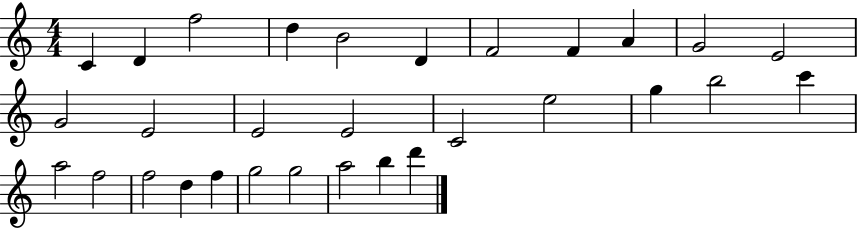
C4/q D4/q F5/h D5/q B4/h D4/q F4/h F4/q A4/q G4/h E4/h G4/h E4/h E4/h E4/h C4/h E5/h G5/q B5/h C6/q A5/h F5/h F5/h D5/q F5/q G5/h G5/h A5/h B5/q D6/q